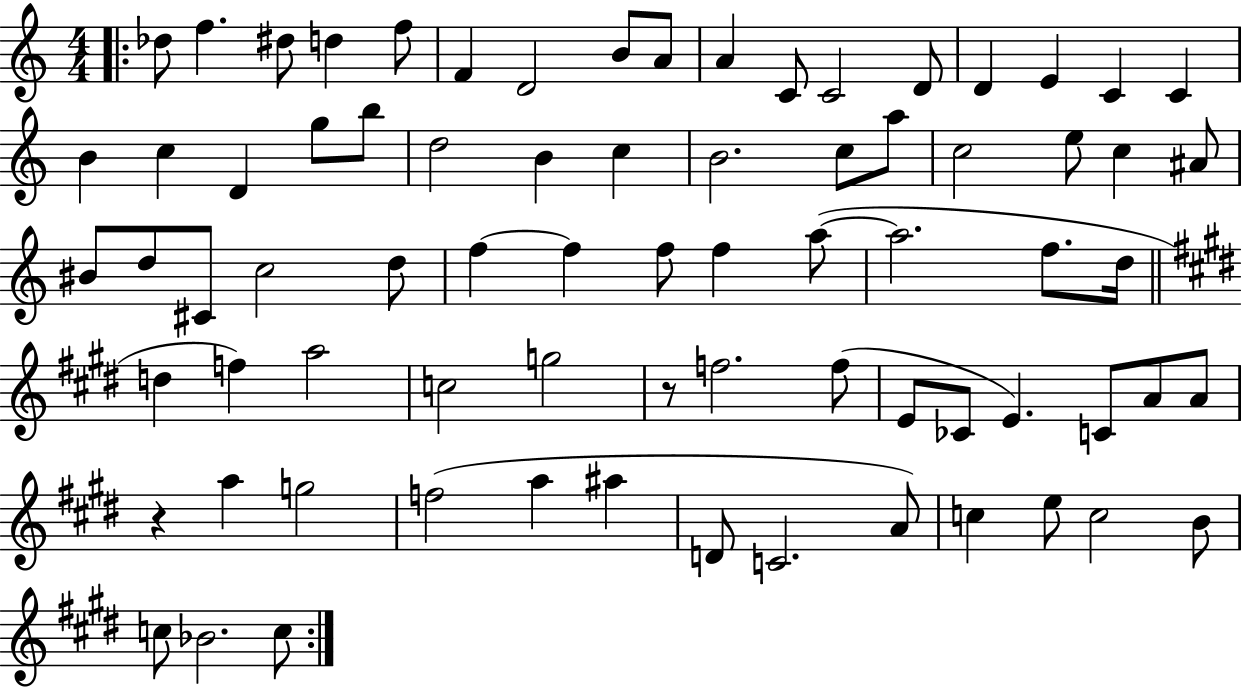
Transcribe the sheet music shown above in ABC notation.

X:1
T:
M:4/4
L:1/8
K:C
|: _d f3 ^d =d2 f | F2 D4 B A | A2 C C4 D | D2 E2 C2 C2 |
B2 c2 D2 g b | d4 B2 c2 | B6 c a | c4 e c2 ^A |
^B d ^C =c4 d | f2- f2 f f2 (a- | a6 f3/2 d/2 ||
K:E
=d2 =f2) a4 | =c4 =g4 | z =f6 (=f | E _C E3) =C A A |
z2 a2 =g4 | (=f4 a2 ^a2 | =D =C6 A) | =c2 e =c4 B |
=c _B6 =c :|